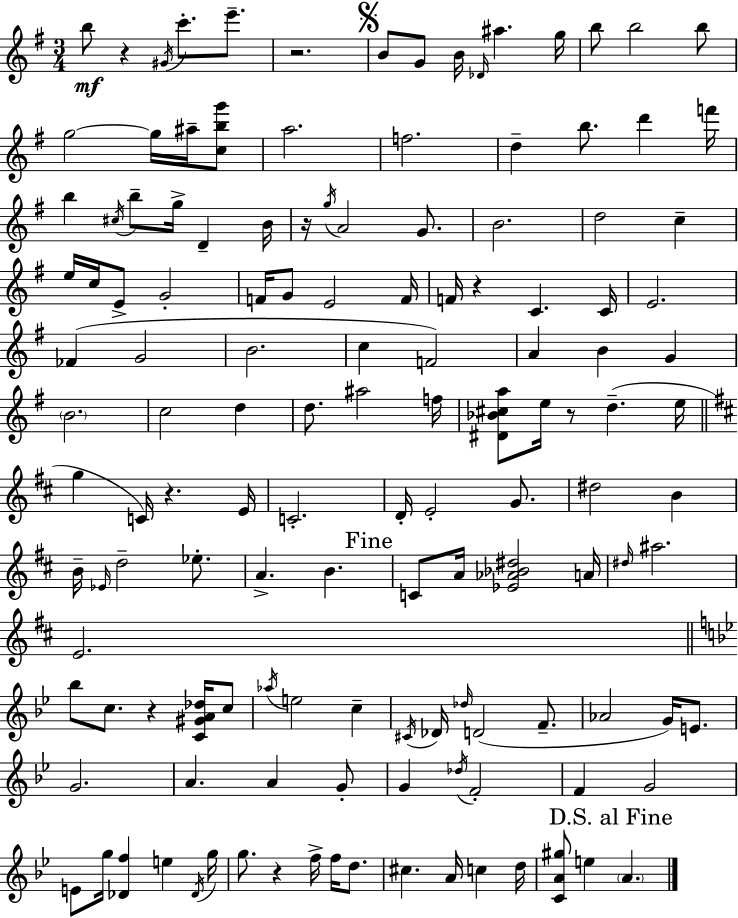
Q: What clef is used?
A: treble